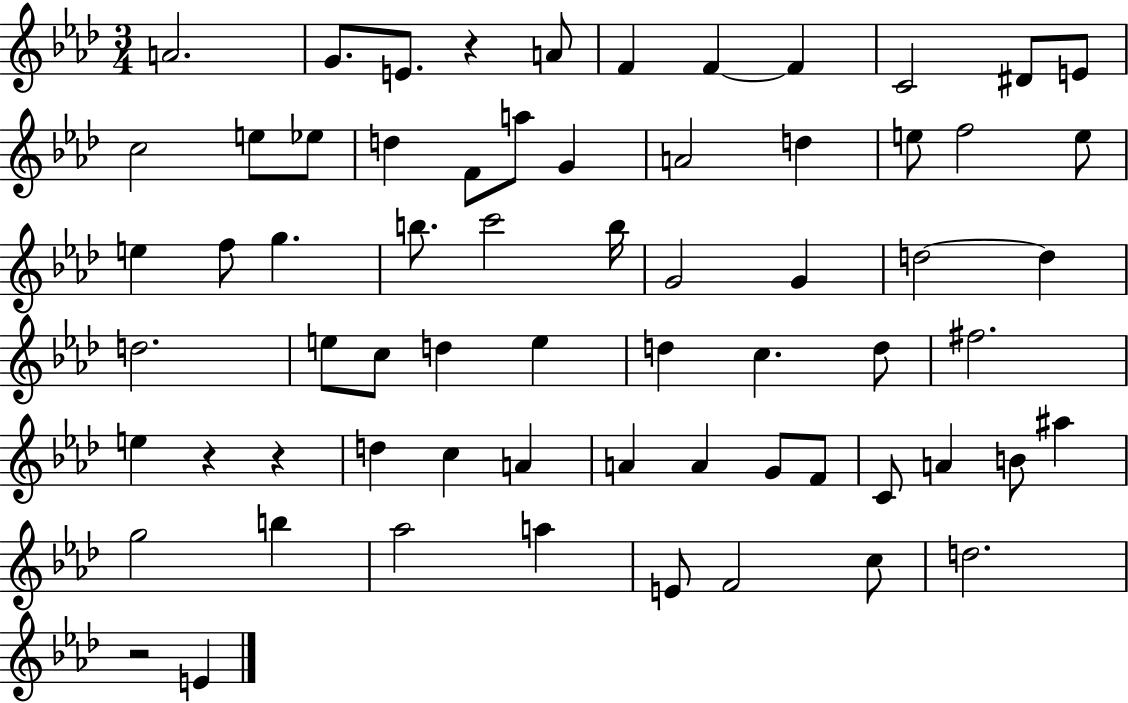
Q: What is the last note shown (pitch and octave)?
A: E4